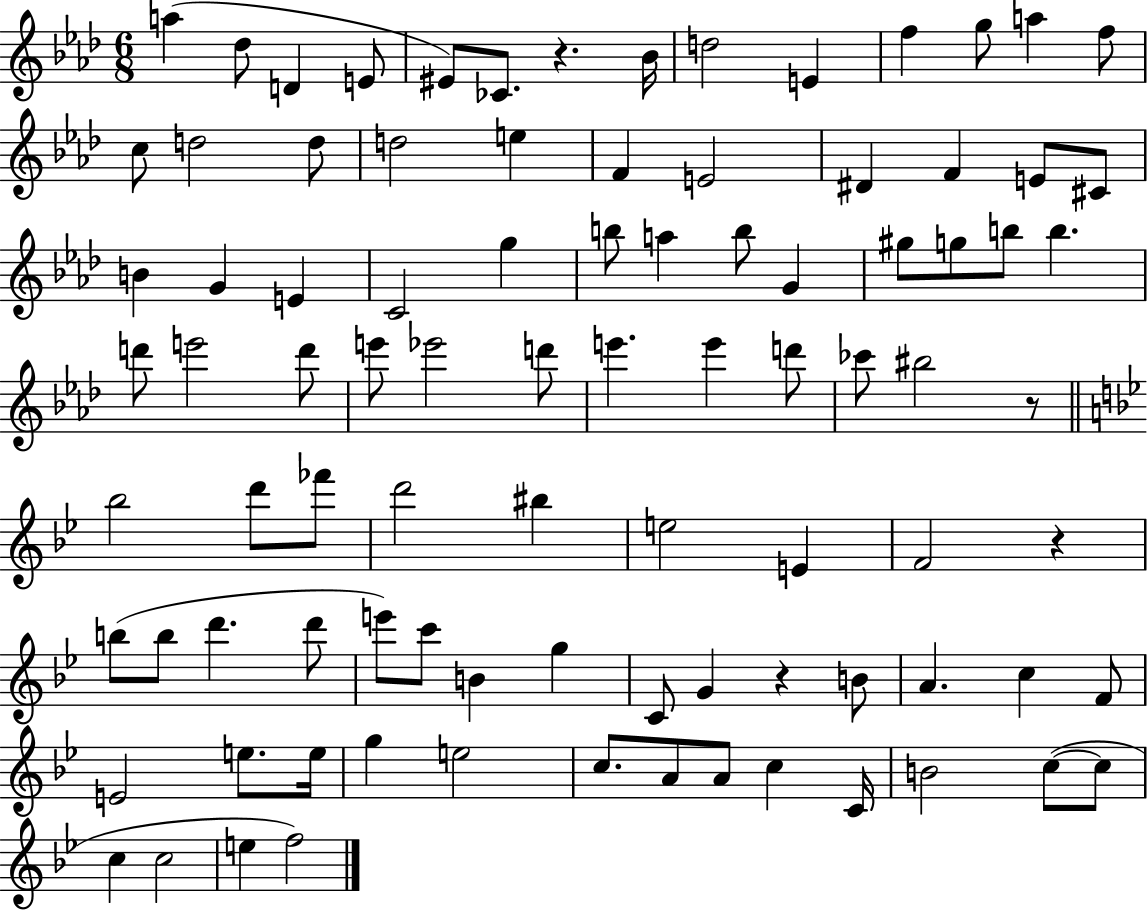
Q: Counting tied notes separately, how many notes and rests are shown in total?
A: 91